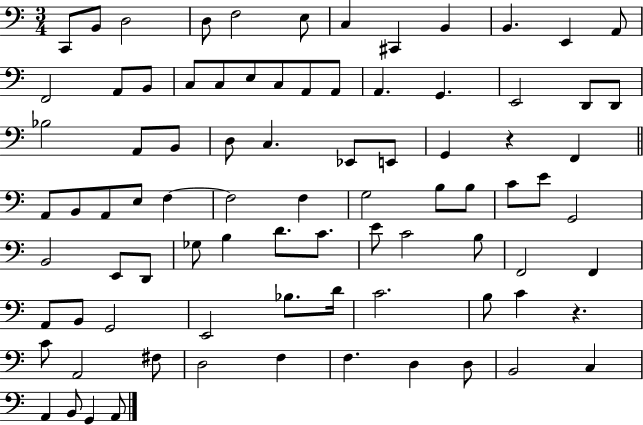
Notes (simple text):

C2/e B2/e D3/h D3/e F3/h E3/e C3/q C#2/q B2/q B2/q. E2/q A2/e F2/h A2/e B2/e C3/e C3/e E3/e C3/e A2/e A2/e A2/q. G2/q. E2/h D2/e D2/e Bb3/h A2/e B2/e D3/e C3/q. Eb2/e E2/e G2/q R/q F2/q A2/e B2/e A2/e E3/e F3/q F3/h F3/q G3/h B3/e B3/e C4/e E4/e G2/h B2/h E2/e D2/e Gb3/e B3/q D4/e. C4/e. E4/e C4/h B3/e F2/h F2/q A2/e B2/e G2/h E2/h Bb3/e. D4/s C4/h. B3/e C4/q R/q. C4/e A2/h F#3/e D3/h F3/q F3/q. D3/q D3/e B2/h C3/q A2/q B2/e G2/q A2/e